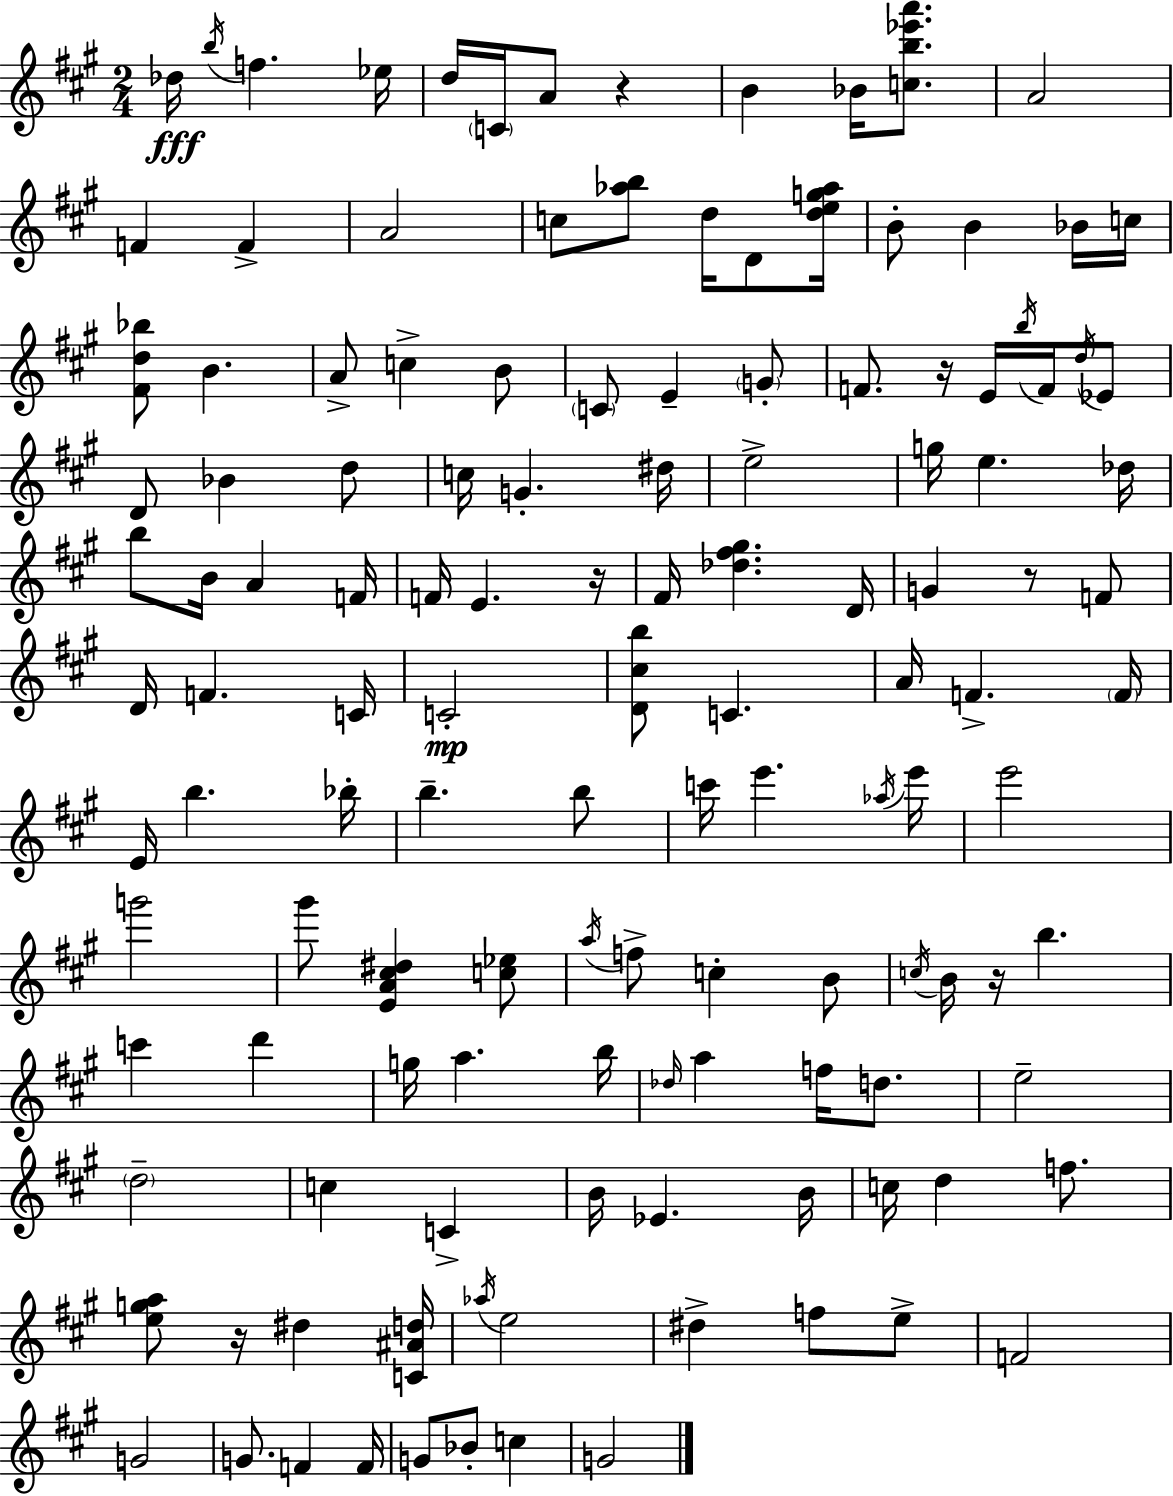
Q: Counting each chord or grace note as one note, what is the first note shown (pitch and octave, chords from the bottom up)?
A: Db5